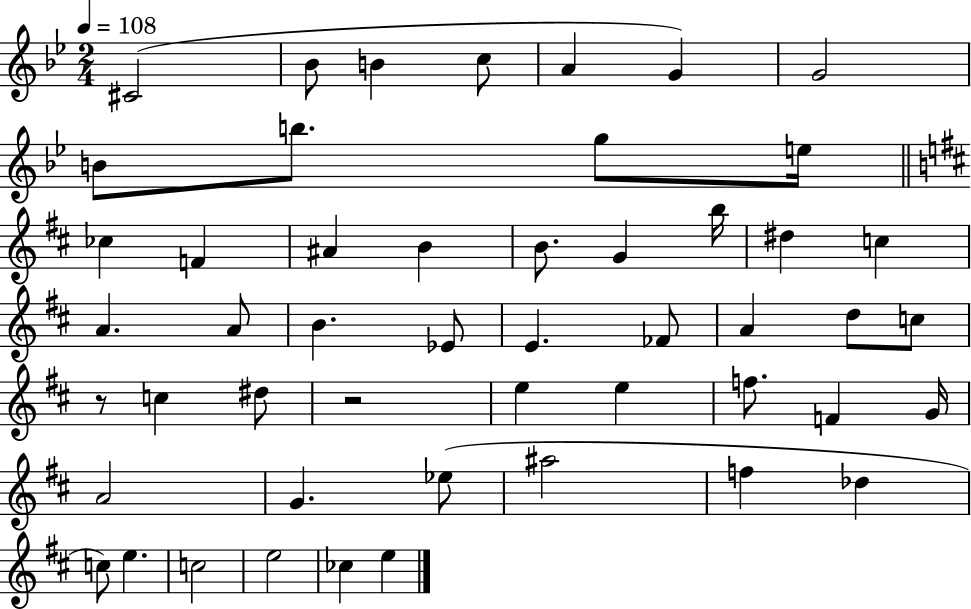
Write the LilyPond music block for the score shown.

{
  \clef treble
  \numericTimeSignature
  \time 2/4
  \key bes \major
  \tempo 4 = 108
  cis'2( | bes'8 b'4 c''8 | a'4 g'4) | g'2 | \break b'8 b''8. g''8 e''16 | \bar "||" \break \key b \minor ces''4 f'4 | ais'4 b'4 | b'8. g'4 b''16 | dis''4 c''4 | \break a'4. a'8 | b'4. ees'8 | e'4. fes'8 | a'4 d''8 c''8 | \break r8 c''4 dis''8 | r2 | e''4 e''4 | f''8. f'4 g'16 | \break a'2 | g'4. ees''8( | ais''2 | f''4 des''4 | \break c''8) e''4. | c''2 | e''2 | ces''4 e''4 | \break \bar "|."
}